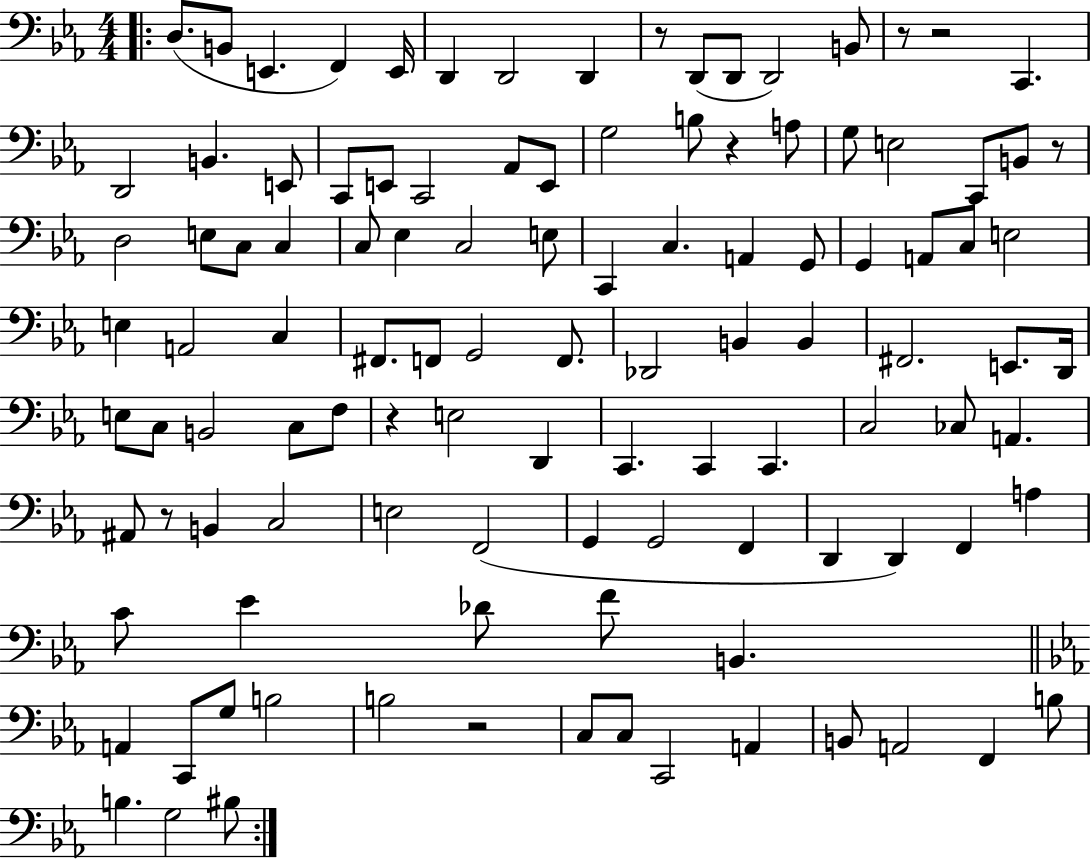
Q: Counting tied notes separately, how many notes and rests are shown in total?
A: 111